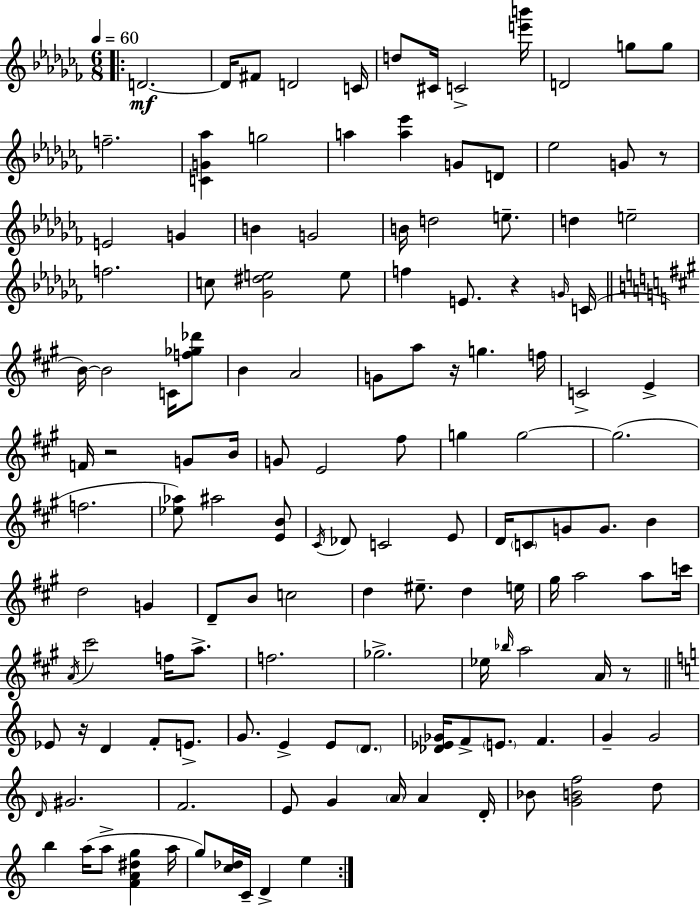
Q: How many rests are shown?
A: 6